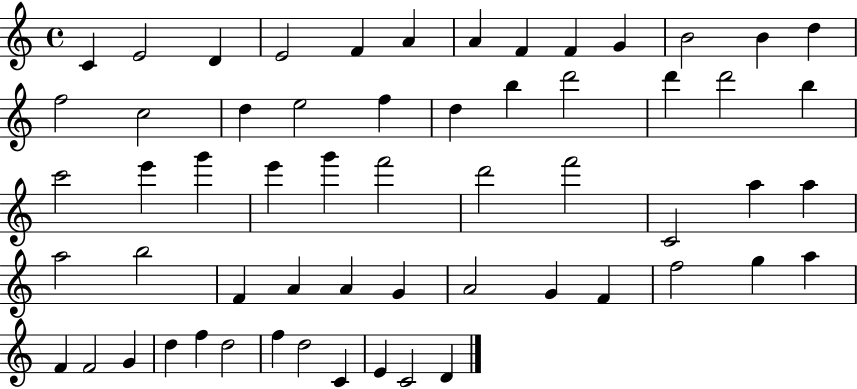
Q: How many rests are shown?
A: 0